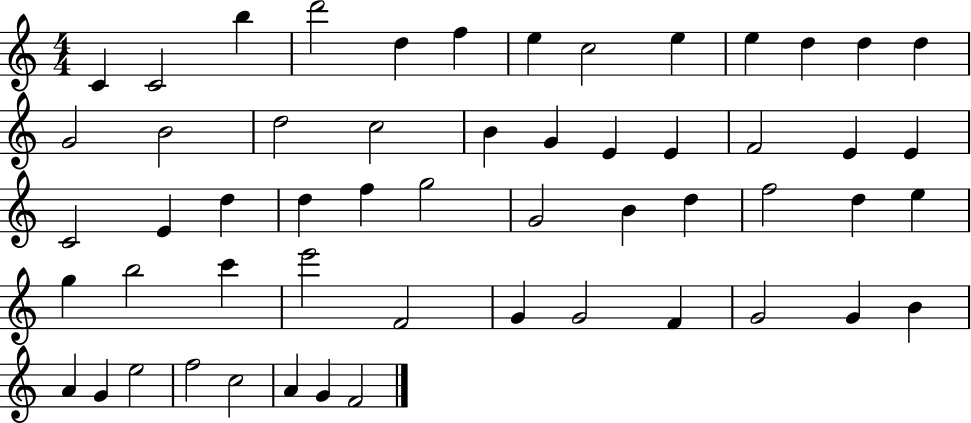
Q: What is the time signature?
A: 4/4